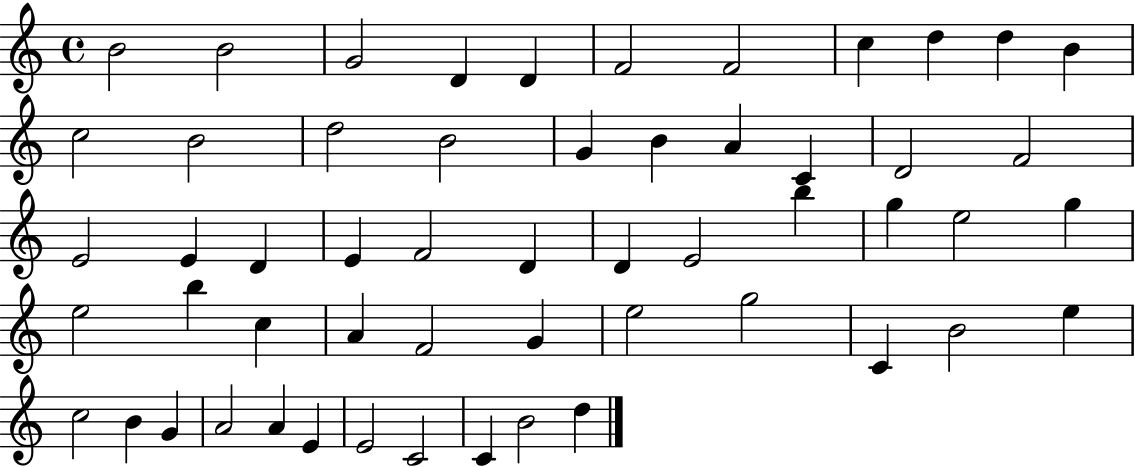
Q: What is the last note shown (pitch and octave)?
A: D5